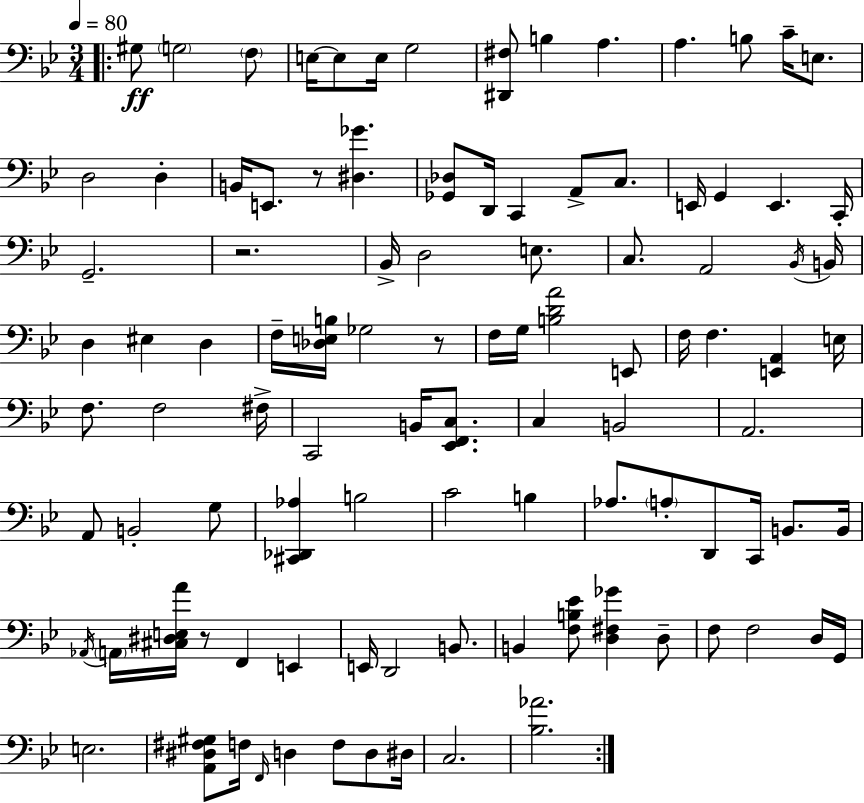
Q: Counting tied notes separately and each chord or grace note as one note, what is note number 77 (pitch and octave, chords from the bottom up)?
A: E2